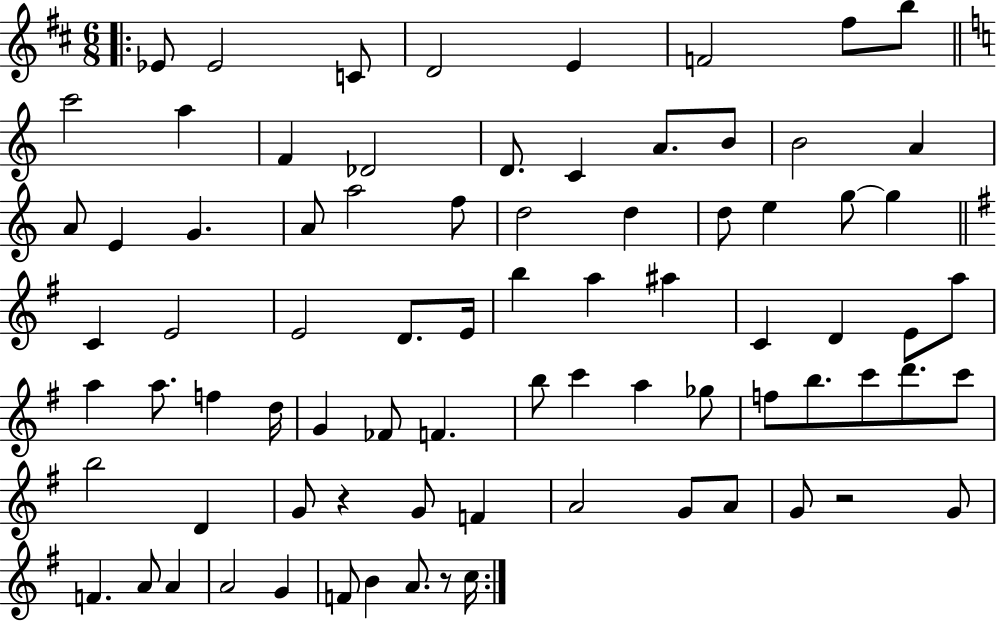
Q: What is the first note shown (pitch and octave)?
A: Eb4